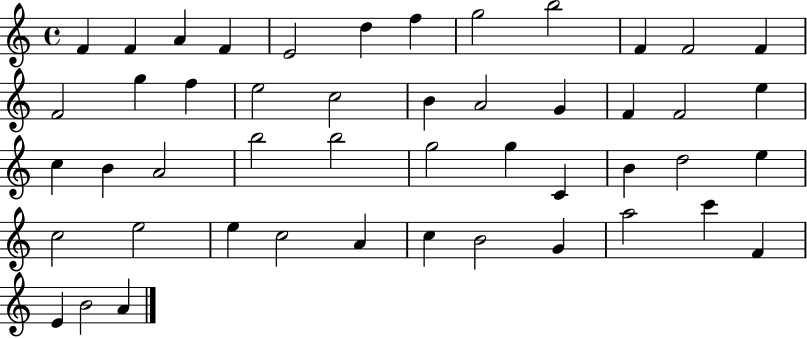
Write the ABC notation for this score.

X:1
T:
M:C
L:1/8
K:C
F2 F2 A2 F2 | E4 d2 f2 | g4 b4 | F2 F4 F2 |
F4 g2 f2 | e4 c4 | B2 A4 G2 | F2 F4 e2 |
c2 B2 A4 | b4 b4 | g4 g2 C2 | B2 d4 e2 |
c4 e4 | e2 c4 A2 | c2 B4 G2 | a4 c'2 F2 |
E2 B4 A2 |]